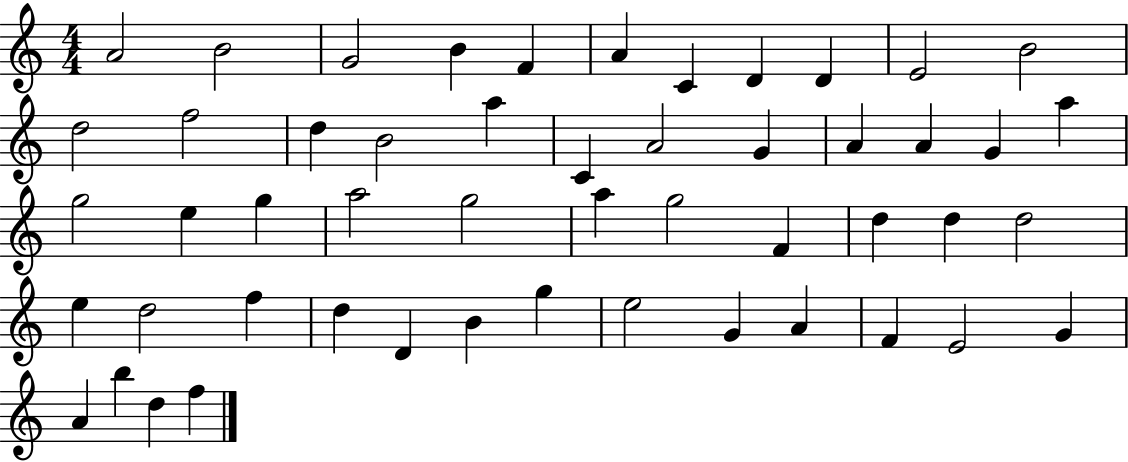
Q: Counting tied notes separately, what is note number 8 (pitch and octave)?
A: D4